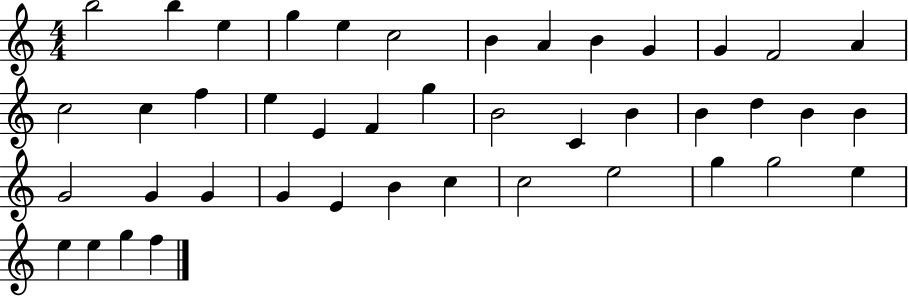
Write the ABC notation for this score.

X:1
T:
M:4/4
L:1/8
K:C
b4 b2 e2 | g2 e2 c4 | B2 A2 B2 G2 | G2 F4 A2 |
c4 c2 f2 | e2 E2 F2 g2 | B4 C2 B2 | B2 d2 B2 B2 |
G4 G2 G2 | G2 E2 B2 c2 | c4 e4 | g2 g4 e2 |
e2 e2 g2 f2 |]